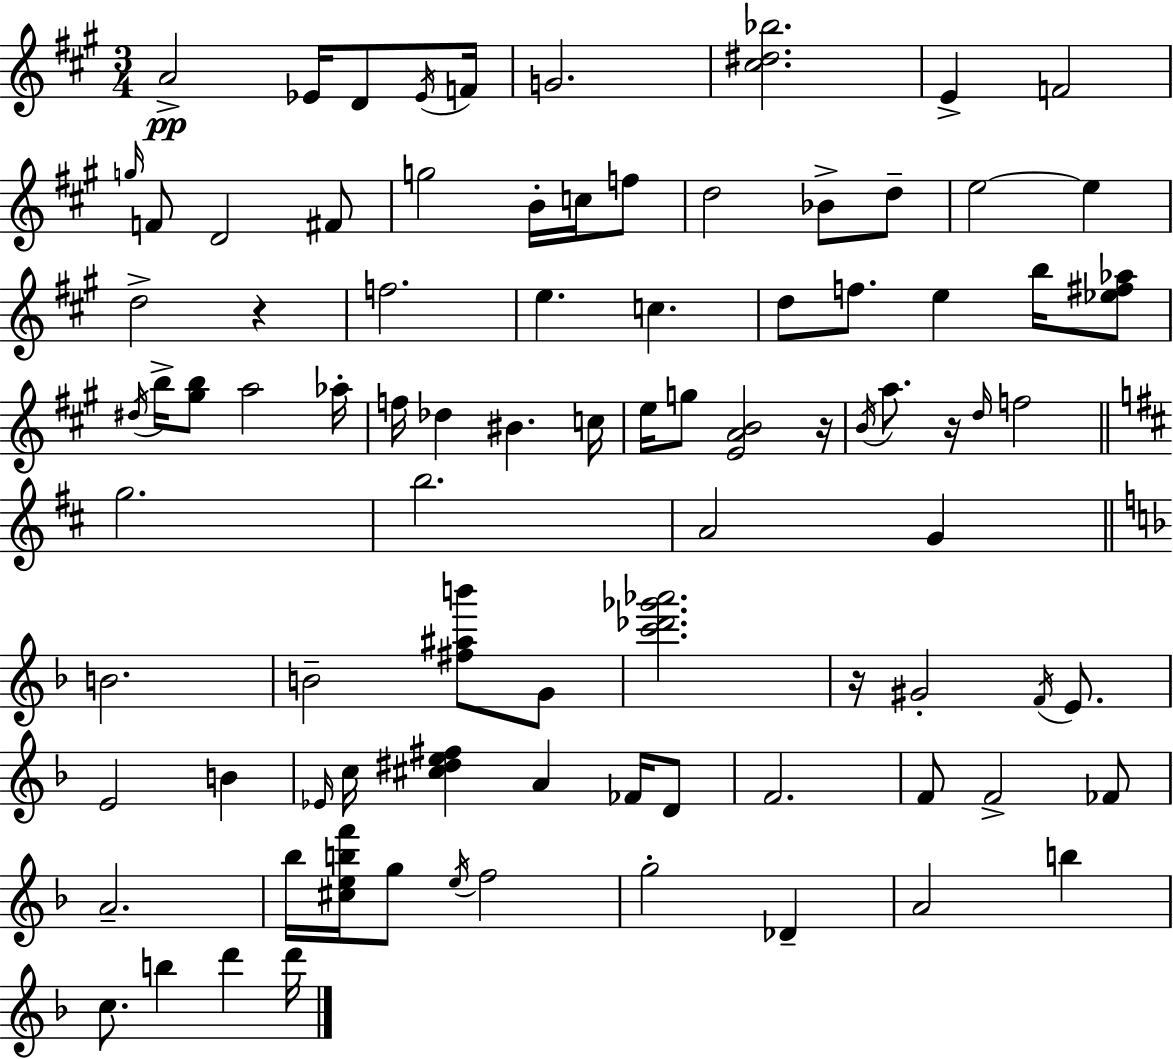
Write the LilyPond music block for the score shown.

{
  \clef treble
  \numericTimeSignature
  \time 3/4
  \key a \major
  a'2->\pp ees'16 d'8 \acciaccatura { ees'16 } f'16 | g'2. | <cis'' dis'' bes''>2. | e'4-> f'2 | \break \grace { g''16 } f'8 d'2 fis'8 | g''2 b'16-. c''16 f''8 | d''2 bes'8-> d''8-- | e''2~ e''4 | \break d''2-> r4 | f''2. | e''4. c''4. | d''8 f''8. e''4 b''16 <ees'' fis'' aes''>8 | \break \acciaccatura { dis''16 } b''16-> <gis'' b''>8 a''2 aes''16-. | f''16 des''4 bis'4. c''16 | e''16 g''8 <e' a' b'>2 r16 | \acciaccatura { b'16 } a''8. r16 \grace { d''16 } f''2 | \break \bar "||" \break \key d \major g''2. | b''2. | a'2 g'4 | \bar "||" \break \key d \minor b'2. | b'2-- <fis'' ais'' b'''>8 g'8 | <c''' des''' ges''' aes'''>2. | r16 gis'2-. \acciaccatura { f'16 } e'8. | \break e'2 b'4 | \grace { ees'16 } c''16 <cis'' dis'' e'' fis''>4 a'4 fes'16 d'8 | f'2. | f'8 f'2-> fes'8 | \break a'2.-- | bes''16 <cis'' e'' b'' f'''>16 g''8 \acciaccatura { e''16 } f''2 | g''2-. des'4-- | a'2 b''4 | \break c''8. b''4 d'''4 d'''16 | \bar "|."
}